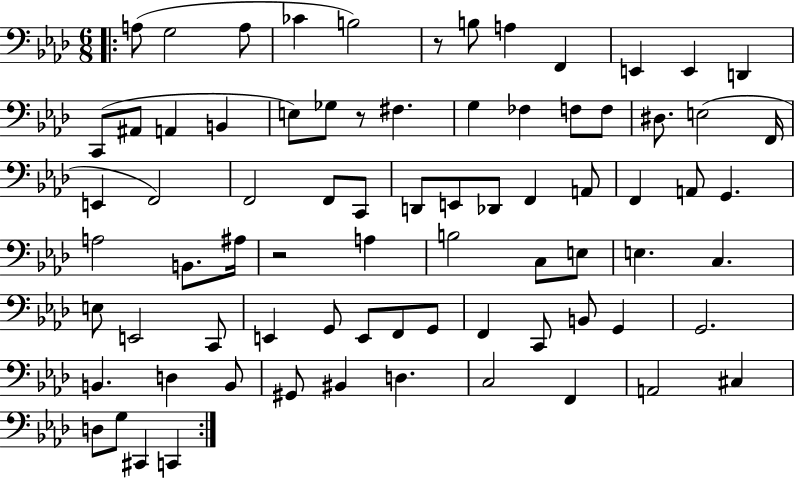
X:1
T:
M:6/8
L:1/8
K:Ab clef=bass
|: (=A, G,4 =A, | _C2 =B,4) | z =B, =A,2 F,,2 | =E,,2 =E,,2 =D,,2 |
(C,, ^A,, =A,,2 =B,,2 | =E,) _G, z ^F,3 | G,2 _F,2 =F, =F, | ^D,3/2 (=E,4 F,,/2 |
=E,,2 F,,4) | F,,4 F,, C,, | =D,, =E,, _D,, F,,2 =A,, | F,,2 =A,, G,,3 |
=A,4 =B,,3/2 ^A,/2 | z4 =A,2 | =B,4 C, =E, | =E,3 C,3 |
=E, =E,,4 C,, | =E,,2 G,, =E,, F,, G,, | F,,2 C,, =B,, G,,2 | G,,6 |
=B,,3 =D,2 =B,, | ^G,, ^B,,2 =D,3 | C,4 F,,2 | =A,,4 ^C,2 |
=D, G, ^C,,2 =C,,2 :|